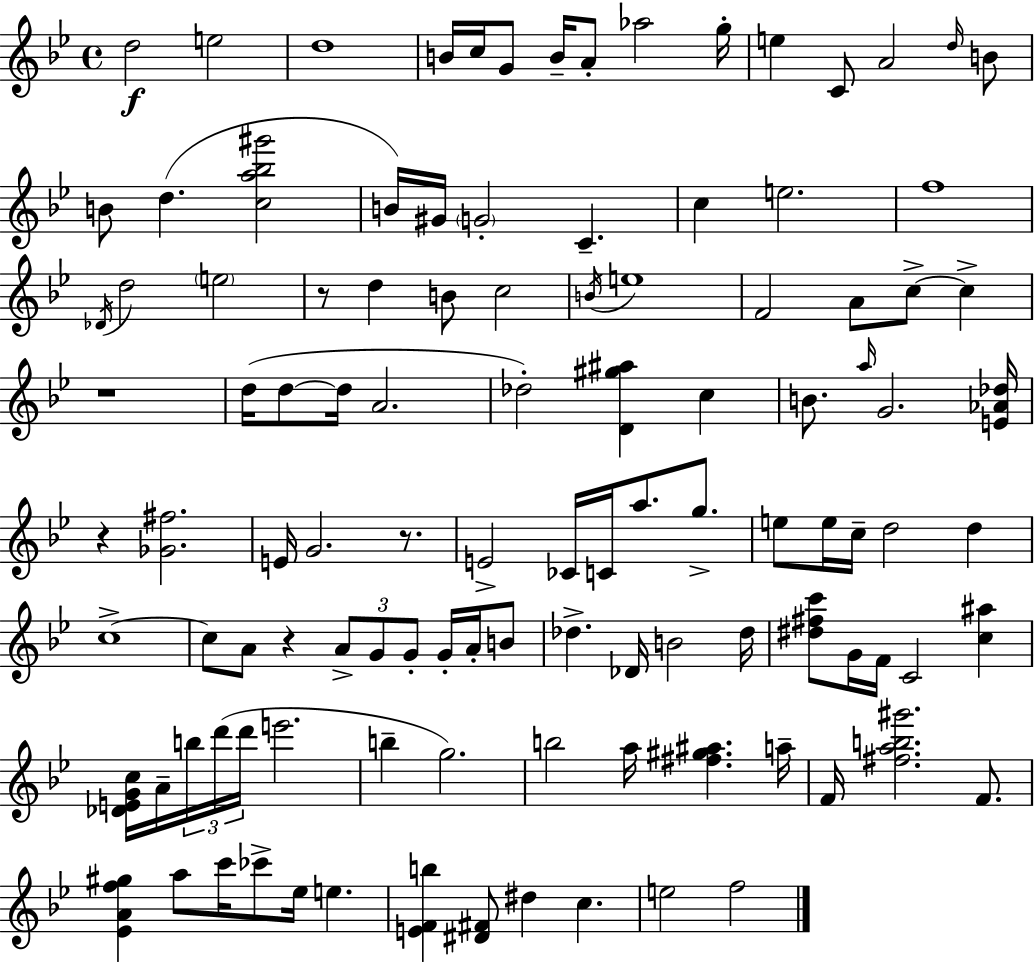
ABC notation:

X:1
T:
M:C
L:1/8
K:Bb
!f!d4 =e4 | d8 | =B/2 c/2 G !tenuto!=B/2 .A _a4 .g/2 | =e2 C A4 {d/2} =B |
=B (d3 [ca_b^g']4 | =B/2) ^G/2 .=G4 !tenuto!C3 | c2 =e6 | f8 |
{/_D/2} =d4 =e4 | z d2 =B c4 | {/=B/2} =e8 | F4 A !accent!c- !accent!c2 |
z8 | (d/2 d- d/2 A6 | ._d4) [=D^g^a]2 c2 | =B3/2 {a/2} G6 [=E_A_d]/2 |
z2 [_G^f]6 | =E/2 G6 z3/2 | !accent!=E4 _C/2 =C/2 a3/2 !accent!g3/2 | =e =e/2 !tenuto!c/2 d4 d2 |
!accent!c8- | c A z2 (3!accent!A G .G .G/2 .A/2 =B | !accent!_d3 _D/2 =B4 _d/2 | [^d^fc'] G/2 =F/2 C4 [c^a]2 |
[_D=EGc]/2 !tenuto!A/2 (3=b/2 (=d'/2 =d'/2 =e'6 | !tenuto!=b2 g6) | =b4 a/2 [^f^g^a]3 !tenuto!=a/2 | F/2 [^fa=b^g']6 =F3/2 |
[EAf^g]2 a c'/2 !accent!_c' e/2 =e3 | [=EF=b]2 [^D^F] ^d2 c3 | =e4 f4 |]